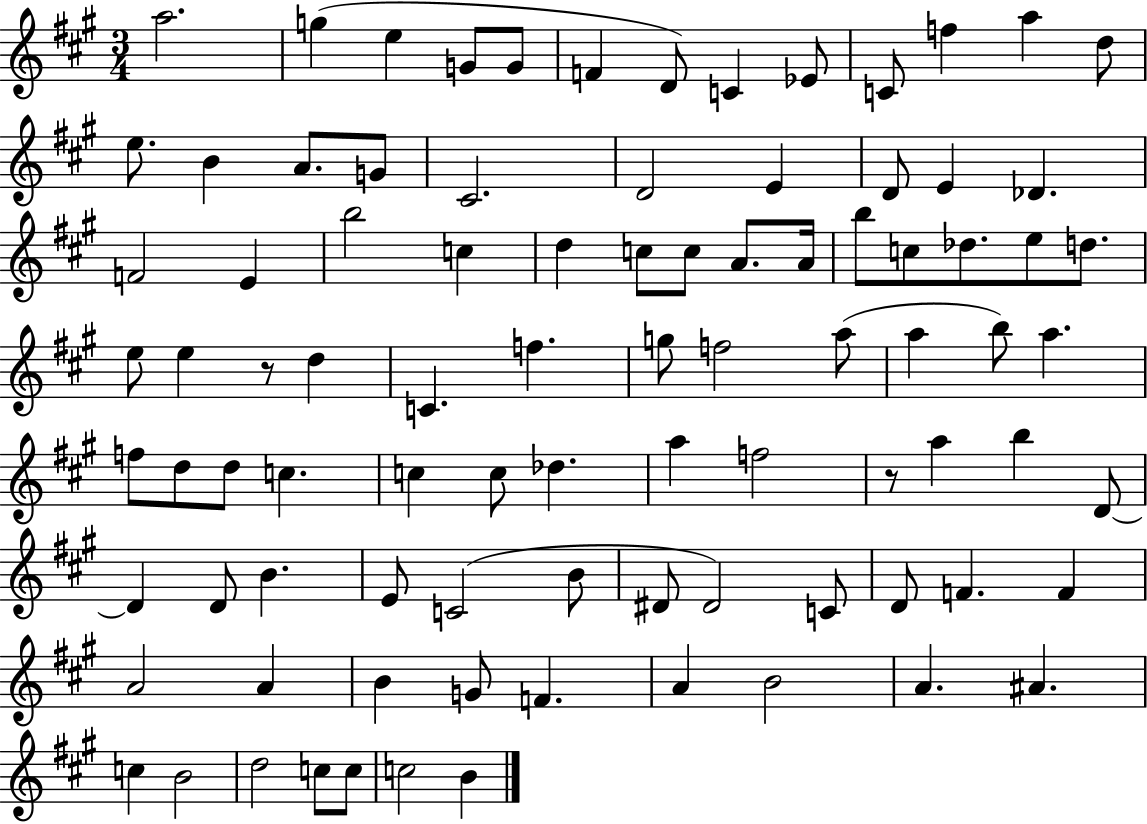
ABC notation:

X:1
T:
M:3/4
L:1/8
K:A
a6 | (=g2 e2 =G =G | =F2 D) =C2 _E | =C =f2 a2 d |
e3/2 B2 A3/2 =G | C6 | D4 E2 | D E2 _D3 |
=F4 E2 | b4 =c2 | d2 =c =c A3/2 A/2 | b =c _d3/2 e =d3/2 |
e e2 z d2 | =C3 =f3 | =g =f4 (a | a2 b) a3 |
=f d d =c3 | =c2 =c _d3 | a2 =f4 | z a2 b2 D- |
D2 D B3 | E (=C4 B | ^D ^D4) =C | D =F3 =F2 |
A4 A2 | B2 =G =F3 | A2 B4 | A3 ^A3 |
=c2 B4 | d4 =c =c | =c4 B2 |]